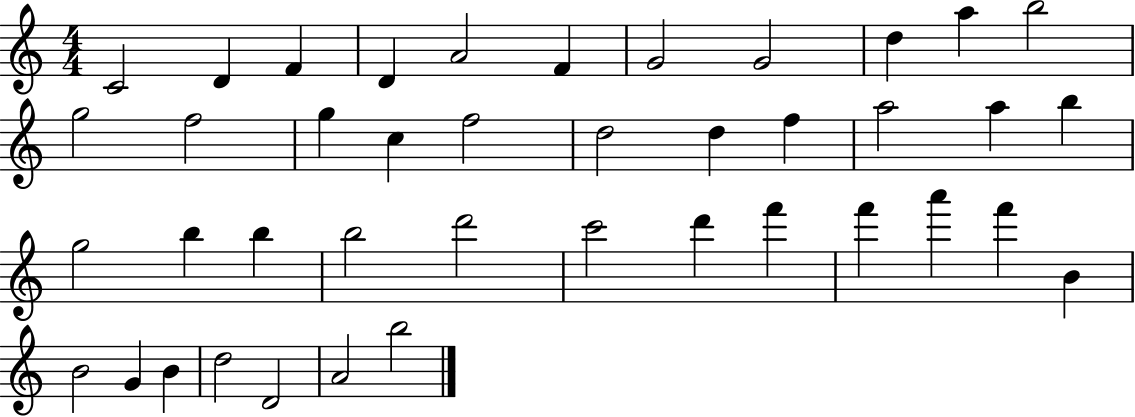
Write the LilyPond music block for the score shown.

{
  \clef treble
  \numericTimeSignature
  \time 4/4
  \key c \major
  c'2 d'4 f'4 | d'4 a'2 f'4 | g'2 g'2 | d''4 a''4 b''2 | \break g''2 f''2 | g''4 c''4 f''2 | d''2 d''4 f''4 | a''2 a''4 b''4 | \break g''2 b''4 b''4 | b''2 d'''2 | c'''2 d'''4 f'''4 | f'''4 a'''4 f'''4 b'4 | \break b'2 g'4 b'4 | d''2 d'2 | a'2 b''2 | \bar "|."
}